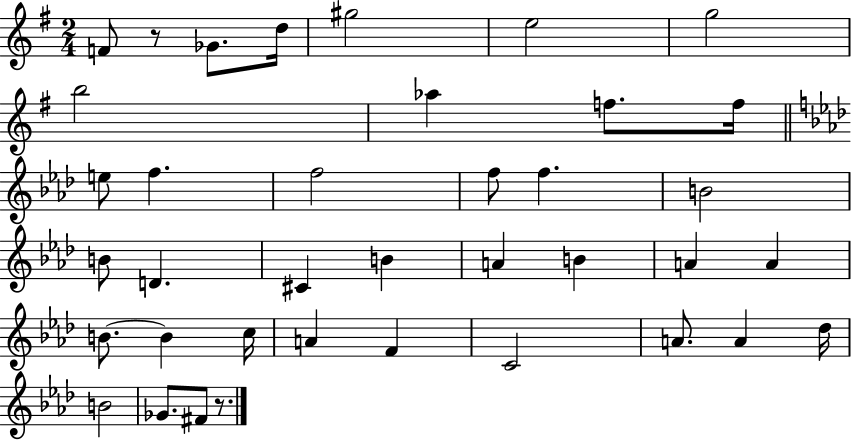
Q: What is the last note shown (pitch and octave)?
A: F#4